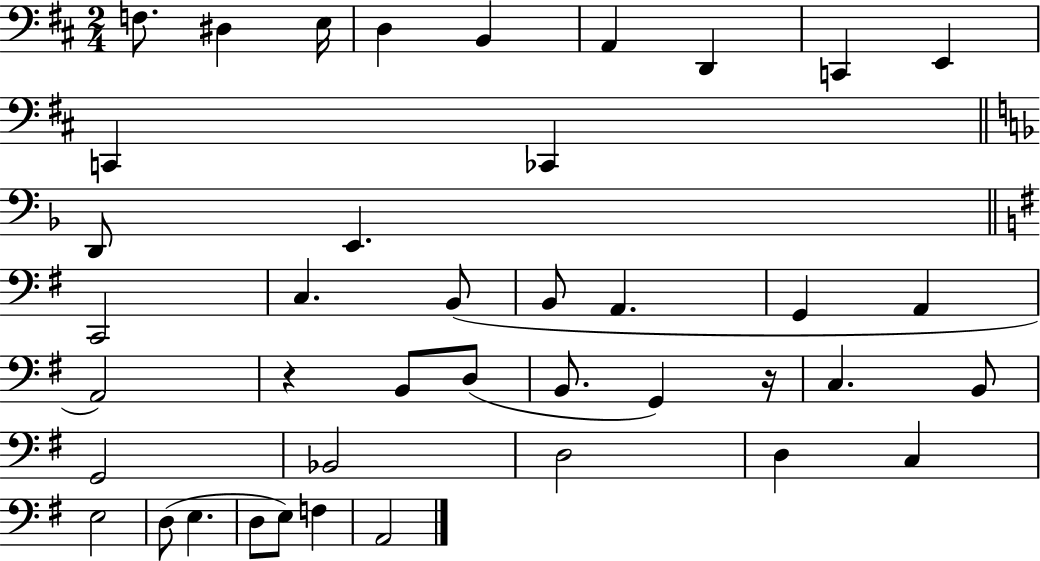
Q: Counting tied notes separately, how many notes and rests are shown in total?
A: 41